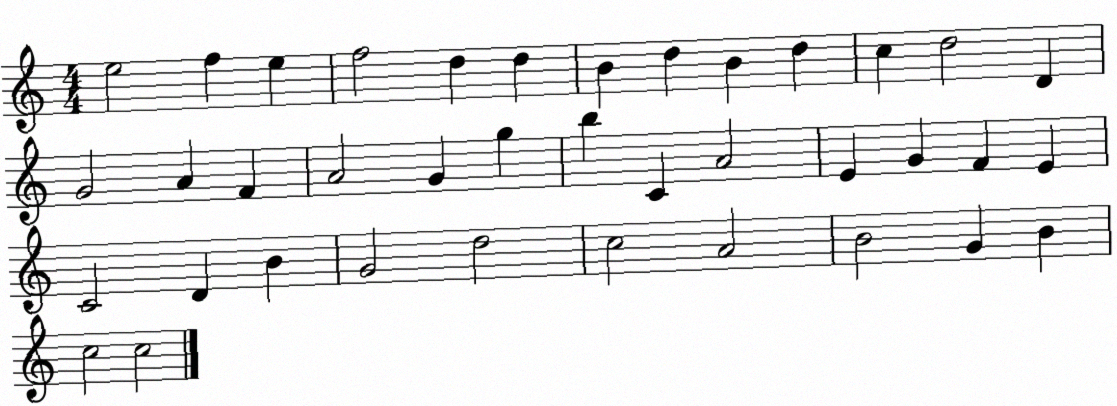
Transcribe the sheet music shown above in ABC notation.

X:1
T:
M:4/4
L:1/8
K:C
e4 f2 e2 | f4 d2 d2 | B2 d2 B2 d2 | c2 d4 D2 |
G4 A2 F2 | A4 G2 g2 | b2 C2 A4 | E2 G2 F2 E2 |
C4 D2 B2 | G4 d4 | c4 A4 | B4 G2 B2 |
c4 c4 |]